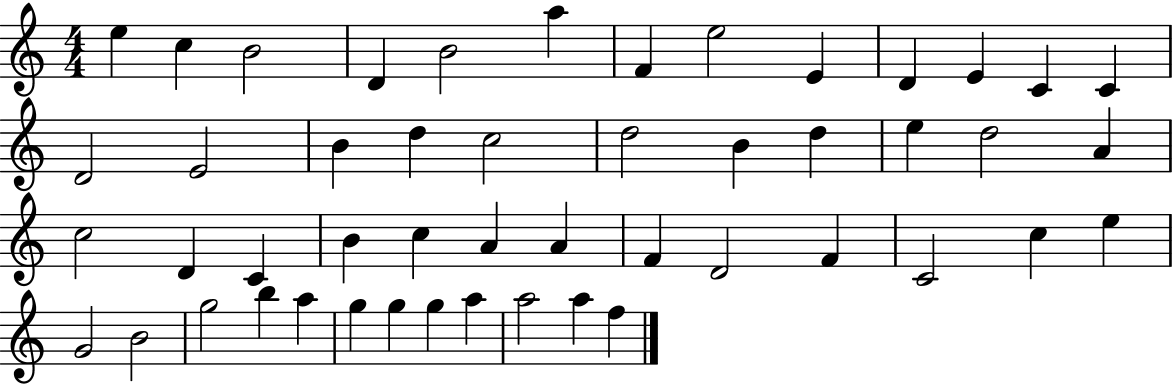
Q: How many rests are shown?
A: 0